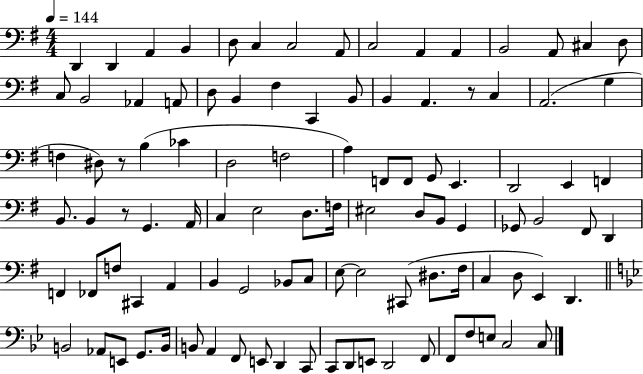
D2/q D2/q A2/q B2/q D3/e C3/q C3/h A2/e C3/h A2/q A2/q B2/h A2/e C#3/q D3/e C3/e B2/h Ab2/q A2/e D3/e B2/q F#3/q C2/q B2/e B2/q A2/q. R/e C3/q A2/h. G3/q F3/q D#3/e R/e B3/q Cb4/q D3/h F3/h A3/q F2/e F2/e G2/e E2/q. D2/h E2/q F2/q B2/e. B2/q R/e G2/q. A2/s C3/q E3/h D3/e. F3/s E#3/h D3/e B2/e G2/q Gb2/e B2/h F#2/e D2/q F2/q Fb2/e F3/e C#2/q A2/q B2/q G2/h Bb2/e C3/e E3/e E3/h C#2/e D#3/e. F#3/s C3/q D3/e E2/q D2/q. B2/h Ab2/e E2/e G2/e. B2/s B2/e A2/q F2/e E2/e D2/q C2/e C2/e D2/e E2/e D2/h F2/e F2/e F3/e E3/e C3/h C3/e